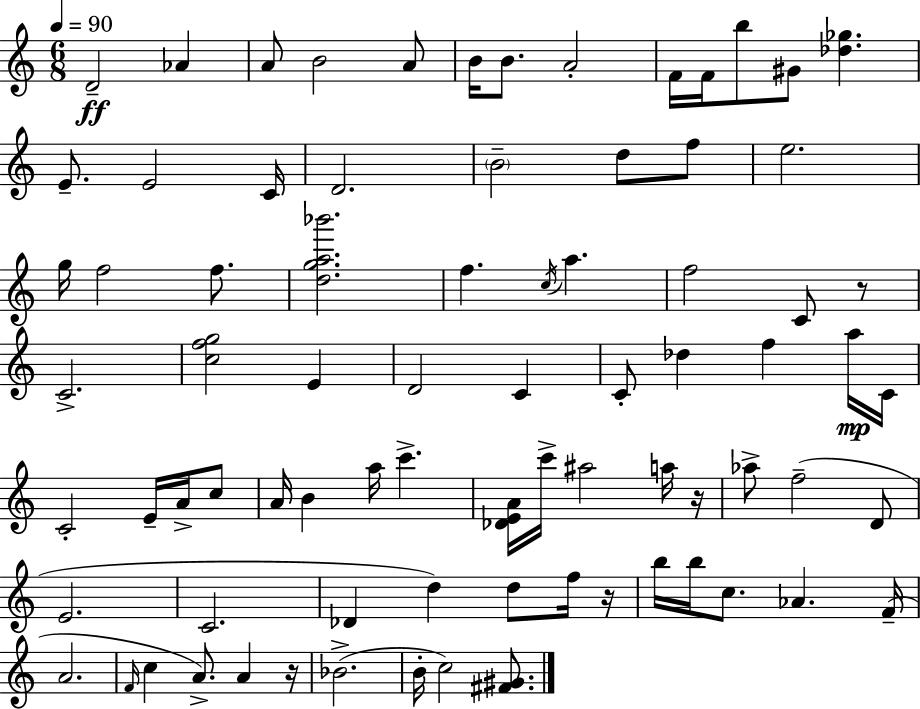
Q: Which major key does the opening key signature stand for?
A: C major